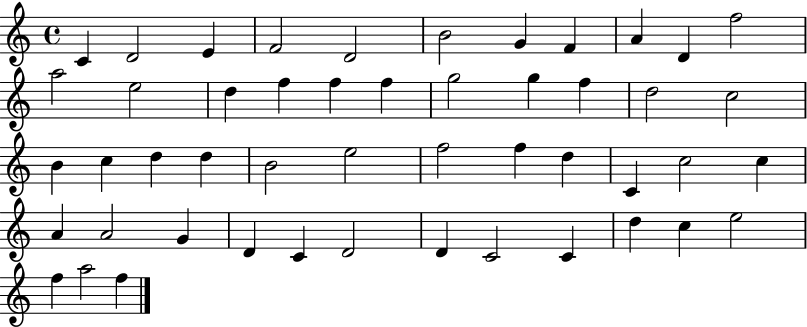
X:1
T:
M:C
L:1/8
K:C
C2 D4 E2 | F4 D4 | B4 G2 F2 | A2 D2 f4 |
a4 e4 | d2 f2 f2 f2 | g4 g2 f2 | d4 c4 |
B2 c2 d2 d2 | B4 e4 | f4 f2 d2 | C2 c4 c2 |
A2 A4 G2 | D2 C2 D4 | D2 C4 C2 | d2 c2 e4 |
f2 a4 f2 |]